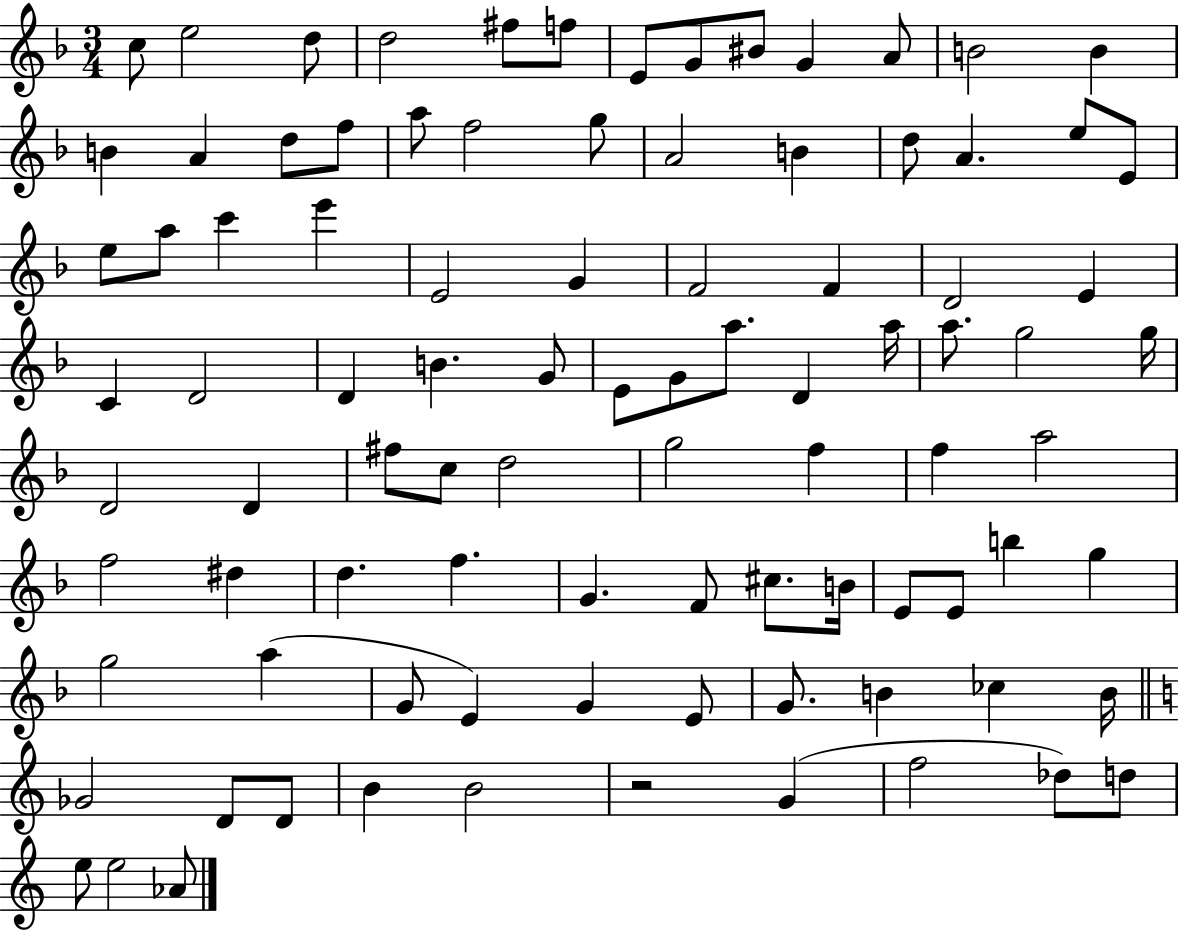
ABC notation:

X:1
T:
M:3/4
L:1/8
K:F
c e4 d | d4 ^f =f | E G ^B G2 A | =B4 =B2 |
=B2 A2 d f | a f4 g | A4 =B2 | d A3 e E |
e a c'2 e'2 | E4 G2 | F4 F2 | D4 E2 |
C2 D4 | D2 =B3 G | E G a3/2 D2 a/2 | a3/2 g4 g/2 |
D4 D2 | ^f c d4 | g4 f2 | f2 a4 |
f4 ^d2 | d3 f3 | G3 F ^c3/2 =B/2 | E E =b2 g2 |
g4 (a2 | G E2) G2 E | G3/2 =B2 _c2 =B/2 ||
K:C
_G4 D D | B2 B4 | z4 (G2 | f4 _d) =d |
e e4 _A |]